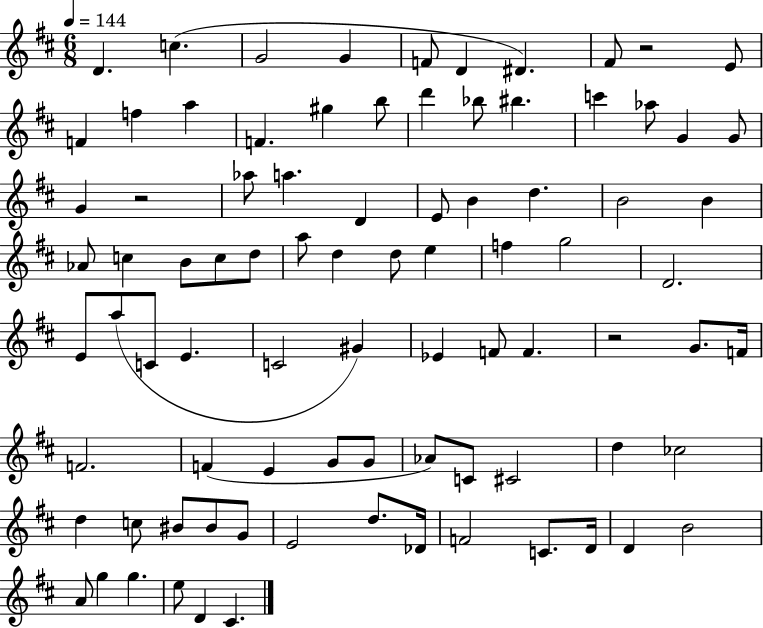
D4/q. C5/q. G4/h G4/q F4/e D4/q D#4/q. F#4/e R/h E4/e F4/q F5/q A5/q F4/q. G#5/q B5/e D6/q Bb5/e B#5/q. C6/q Ab5/e G4/q G4/e G4/q R/h Ab5/e A5/q. D4/q E4/e B4/q D5/q. B4/h B4/q Ab4/e C5/q B4/e C5/e D5/e A5/e D5/q D5/e E5/q F5/q G5/h D4/h. E4/e A5/e C4/e E4/q. C4/h G#4/q Eb4/q F4/e F4/q. R/h G4/e. F4/s F4/h. F4/q E4/q G4/e G4/e Ab4/e C4/e C#4/h D5/q Cb5/h D5/q C5/e B#4/e B#4/e G4/e E4/h D5/e. Db4/s F4/h C4/e. D4/s D4/q B4/h A4/e G5/q G5/q. E5/e D4/q C#4/q.